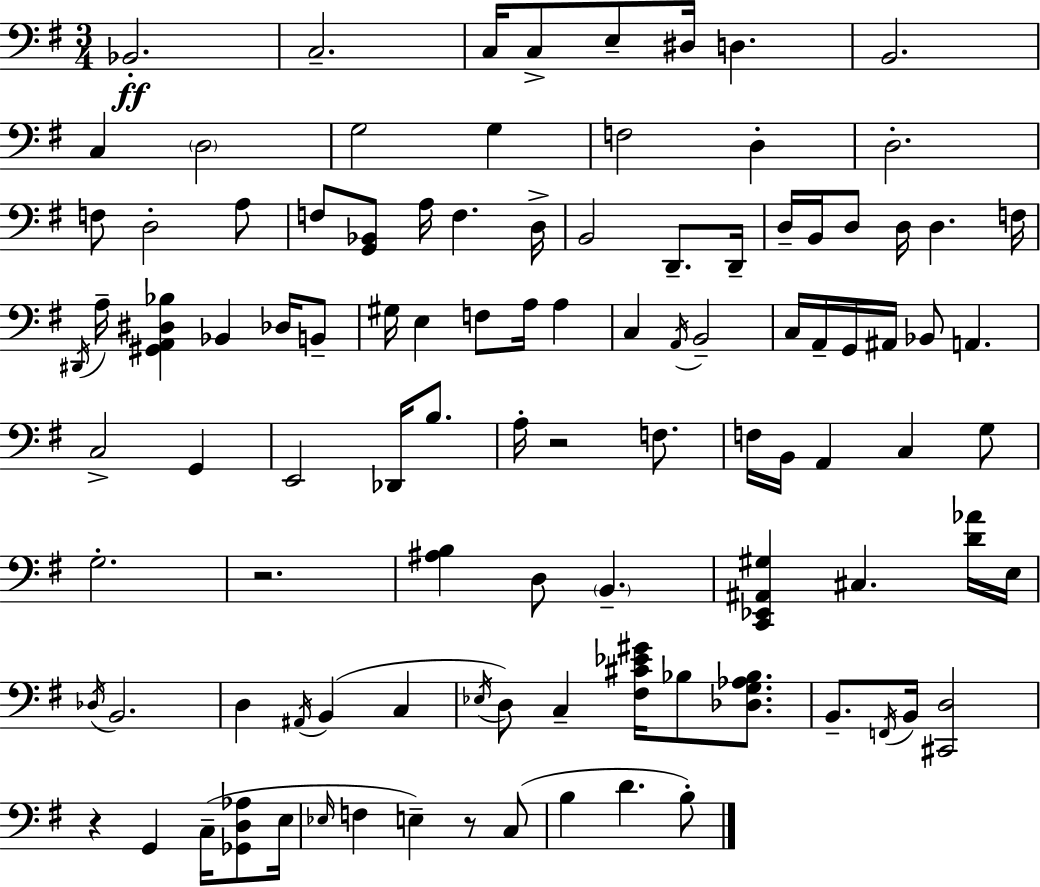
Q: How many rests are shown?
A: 4